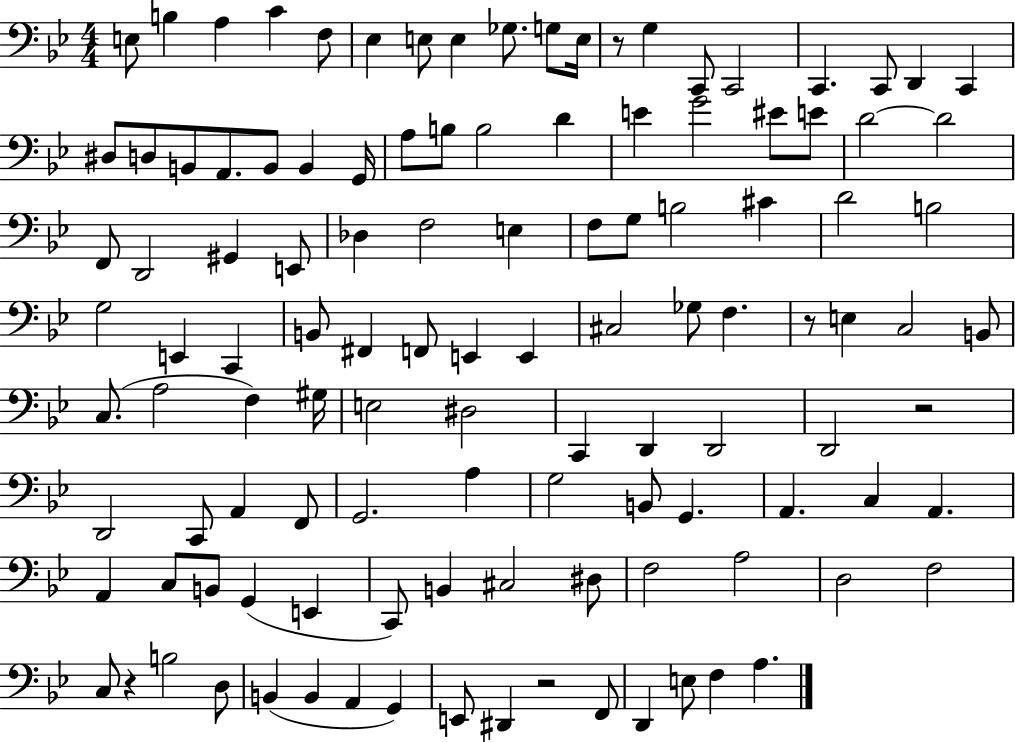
{
  \clef bass
  \numericTimeSignature
  \time 4/4
  \key bes \major
  e8 b4 a4 c'4 f8 | ees4 e8 e4 ges8. g8 e16 | r8 g4 c,8 c,2 | c,4. c,8 d,4 c,4 | \break dis8 d8 b,8 a,8. b,8 b,4 g,16 | a8 b8 b2 d'4 | e'4 g'2 eis'8 e'8 | d'2~ d'2 | \break f,8 d,2 gis,4 e,8 | des4 f2 e4 | f8 g8 b2 cis'4 | d'2 b2 | \break g2 e,4 c,4 | b,8 fis,4 f,8 e,4 e,4 | cis2 ges8 f4. | r8 e4 c2 b,8 | \break c8.( a2 f4) gis16 | e2 dis2 | c,4 d,4 d,2 | d,2 r2 | \break d,2 c,8 a,4 f,8 | g,2. a4 | g2 b,8 g,4. | a,4. c4 a,4. | \break a,4 c8 b,8 g,4( e,4 | c,8) b,4 cis2 dis8 | f2 a2 | d2 f2 | \break c8 r4 b2 d8 | b,4( b,4 a,4 g,4) | e,8 dis,4 r2 f,8 | d,4 e8 f4 a4. | \break \bar "|."
}